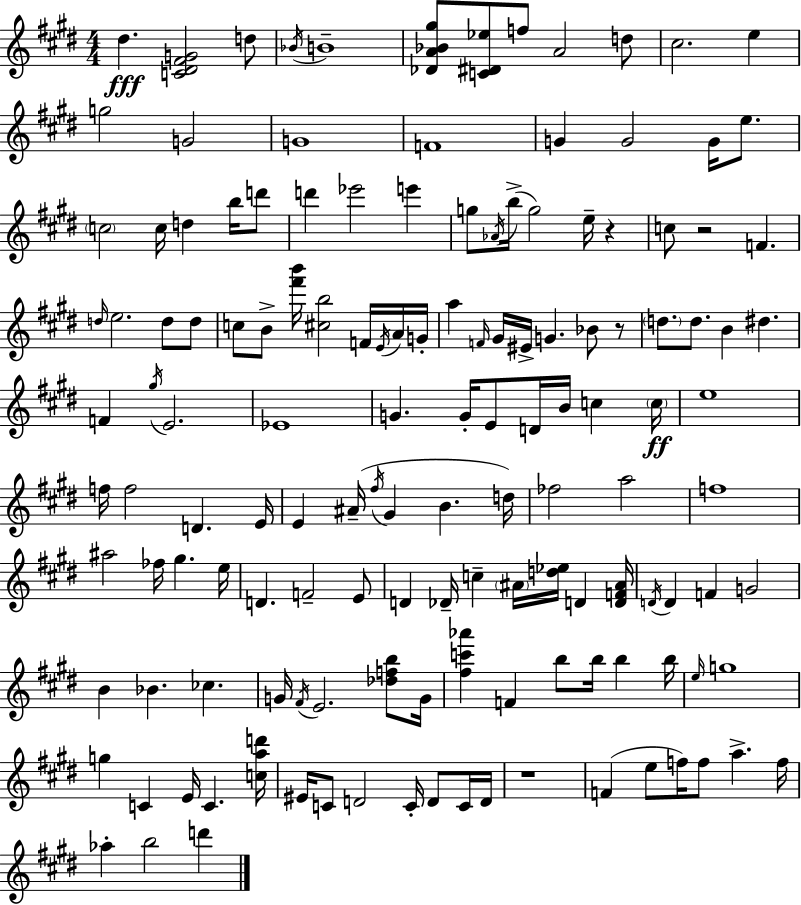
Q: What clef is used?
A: treble